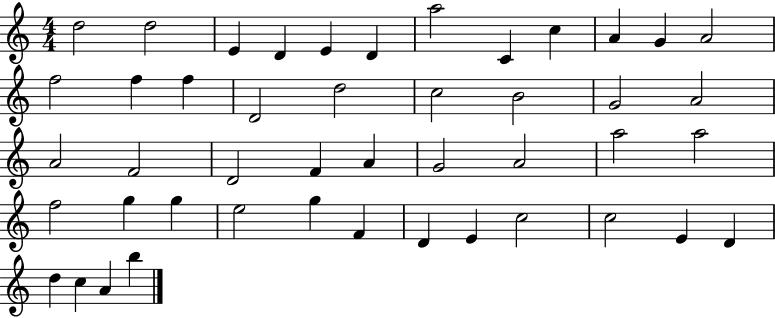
D5/h D5/h E4/q D4/q E4/q D4/q A5/h C4/q C5/q A4/q G4/q A4/h F5/h F5/q F5/q D4/h D5/h C5/h B4/h G4/h A4/h A4/h F4/h D4/h F4/q A4/q G4/h A4/h A5/h A5/h F5/h G5/q G5/q E5/h G5/q F4/q D4/q E4/q C5/h C5/h E4/q D4/q D5/q C5/q A4/q B5/q